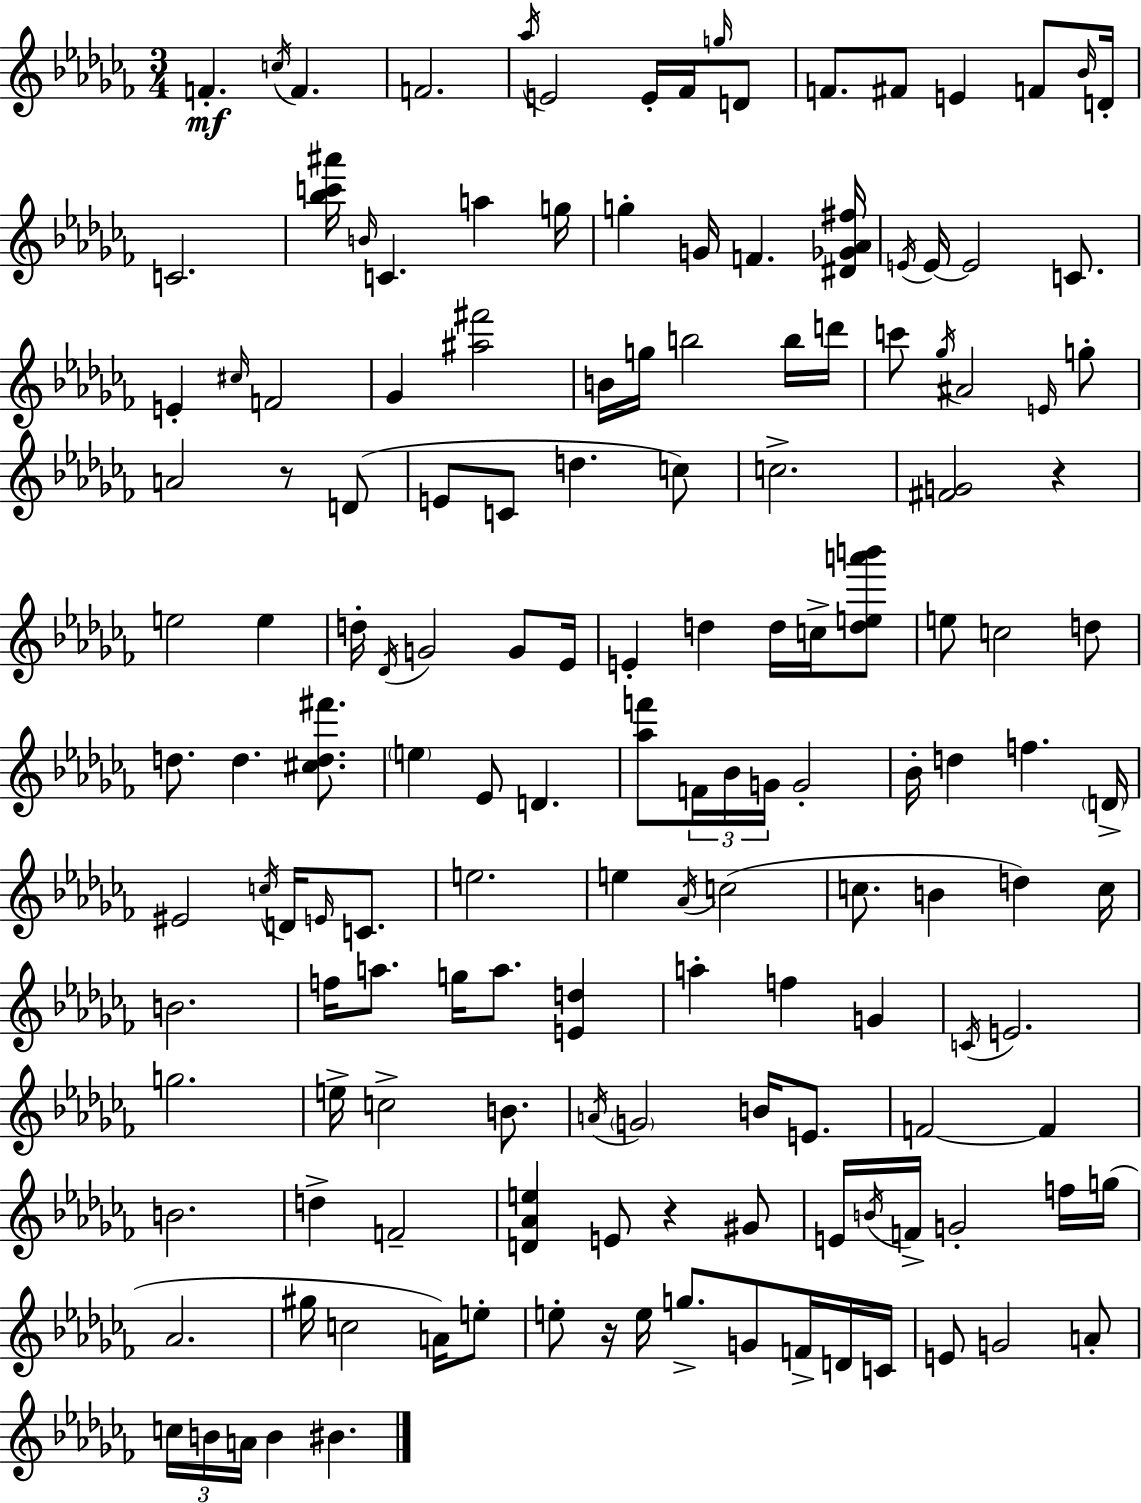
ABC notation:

X:1
T:
M:3/4
L:1/8
K:Abm
!mf!.=F3 {/=c/2} =F3 | =F6 | {/a/2} =E4 .=E/2 F/2 {=g/2} =D | =F3/2 ^F =E2 =F {B/2} .=D/2 |
=C6 | [b=c'^a']/2 {=B/2} =C3 =a2 =g/2 | .=g2 =G/2 =F3 [^D_GA^f]/2 | {/=E/2} =E/2- =E4 =C3/2 |
.=E2 {^c/2} =F4 | G2 [^a^f']4 | =B/2 =g/2 =b4 =b/2 =d'/2 | =c' {/g/2} ^A4 {=E/2} .=g |
=A4 z (=D | =E =C =d3 =c) | !accent!=c6 | [^F=G]4 z2 |
=e4 =e2 | .=d/2 {/_D/2} =G4 =G E/2 | .=E2 =d2 =d/2 !accent!=c/2 [=d=e=a'=b'] | =e =c4 =d |
=d3/2 =d3 [^c=d^f']3/2 | =e2 _E =D3 | [a=f'] (3=F/2 B/2 =G/2 .=G4 | .B/2 =d2 =f3 !accent!=D/2 |
^E4 {/=c/2} =D/2 {=E/2} =C3/2 | =e6 | =e2 {/A/2} (=c4 | =c3/2 =B2 =d2) =c/2 |
=B6 | =f/2 =a3/2 =g/2 =a3/2 [=E=d]2 | .=a2 =f2 =G2 | {/=C/2} =E6 |
=g6 | !accent!=e/2 !accent!=c4 =B3/2 | {/=A/2} =G4 =B/2 =E3/2 | =F4- =F2 |
=B6 | !accent!=d2 !tenuto!=F4 | [=DA=e]2 =E z2 ^G | =E/2 {/=B/2} !accent!=F/2 .=G4 =f/2 (=g/2 |
A6 | ^g/2 =c4 =A/2) .=e | .=e z/2 =e/2 !accent!=g3/2 =G !accent!=F/2 =D/2 =C/2 | =E =G4 .=A |
(3=c/2 =B/2 =A/2 =B2 ^B3 |]